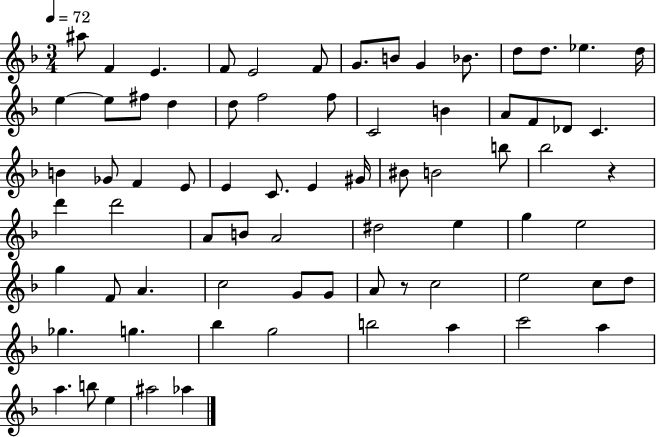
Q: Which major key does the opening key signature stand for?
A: F major